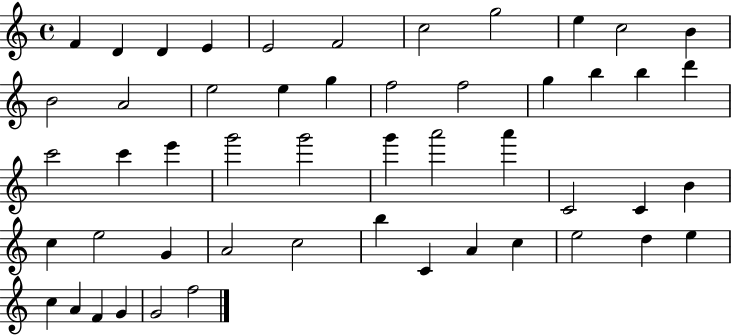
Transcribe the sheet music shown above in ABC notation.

X:1
T:
M:C
L:1/8
K:C
F2 D2 D2 E2 | E4 F4 | c4 g4 | e2 c4 B2 |
B4 A4 | e4 e2 g2 | f4 f4 | g2 b2 b2 d'2 |
c'4 c'2 e'2 | g'4 g'4 | g'2 a'4 a'2 | C4 C2 B2 |
c2 e4 G2 | A4 c4 | b2 C2 A2 c2 | e4 d2 e2 |
c2 A2 F2 G2 | G4 f4 |]